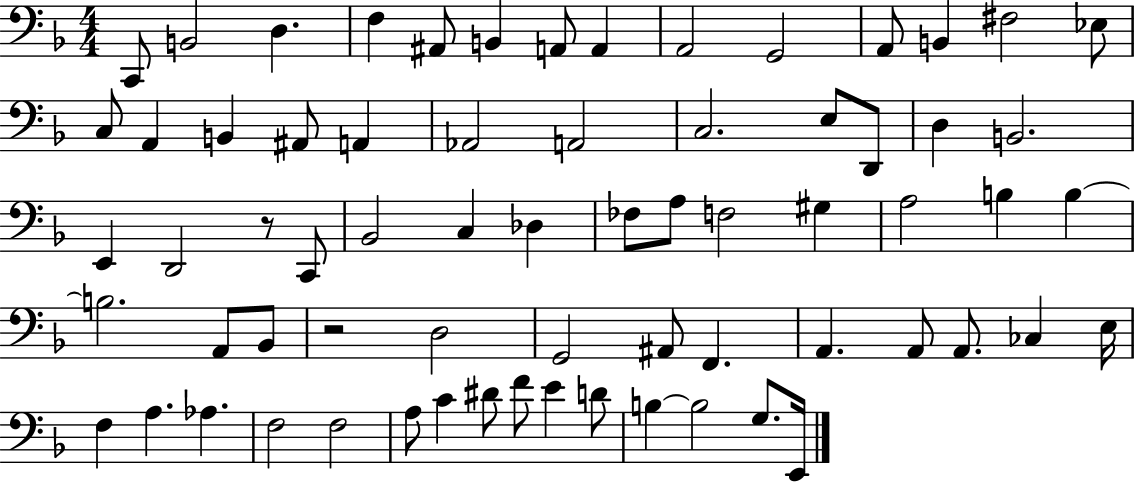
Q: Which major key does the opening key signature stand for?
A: F major